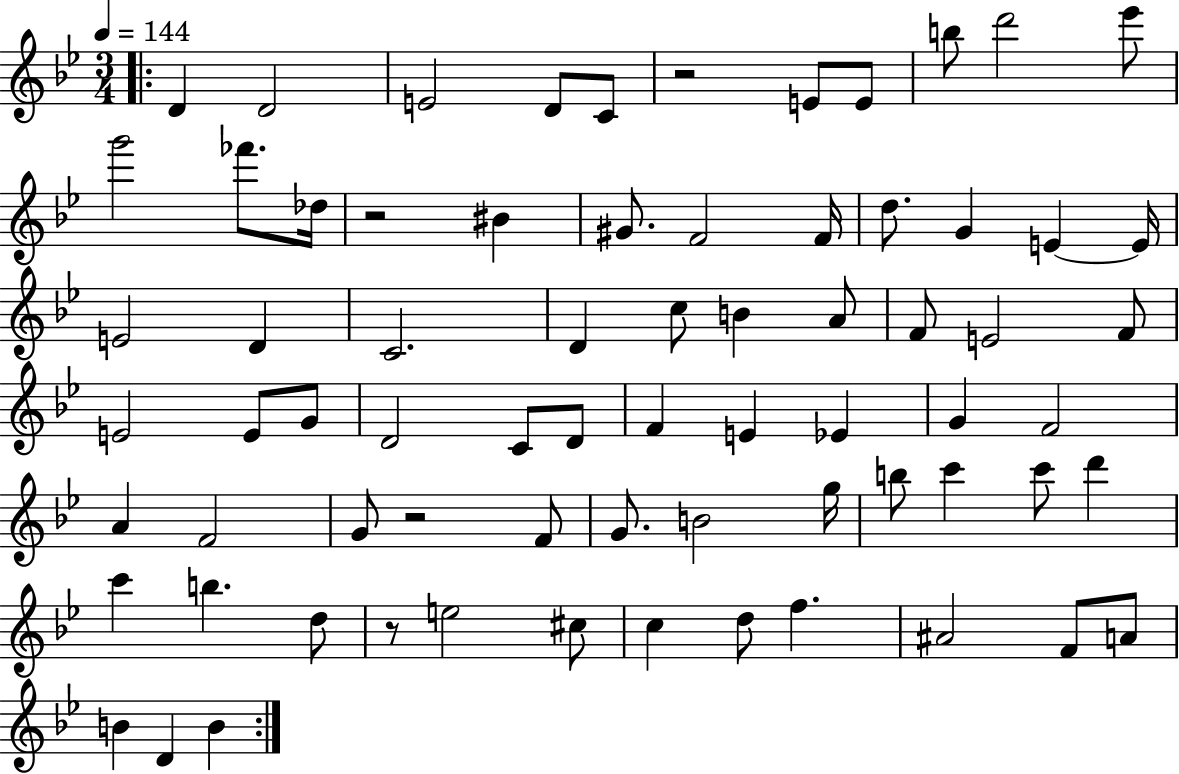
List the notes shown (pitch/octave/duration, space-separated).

D4/q D4/h E4/h D4/e C4/e R/h E4/e E4/e B5/e D6/h Eb6/e G6/h Fb6/e. Db5/s R/h B#4/q G#4/e. F4/h F4/s D5/e. G4/q E4/q E4/s E4/h D4/q C4/h. D4/q C5/e B4/q A4/e F4/e E4/h F4/e E4/h E4/e G4/e D4/h C4/e D4/e F4/q E4/q Eb4/q G4/q F4/h A4/q F4/h G4/e R/h F4/e G4/e. B4/h G5/s B5/e C6/q C6/e D6/q C6/q B5/q. D5/e R/e E5/h C#5/e C5/q D5/e F5/q. A#4/h F4/e A4/e B4/q D4/q B4/q